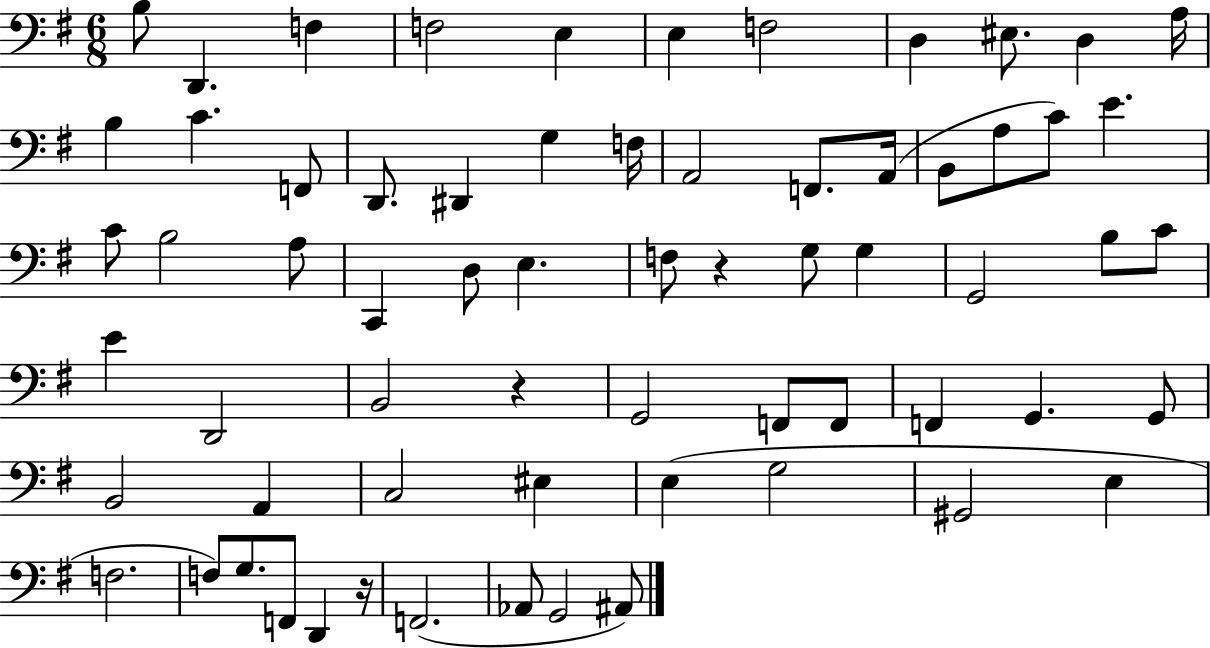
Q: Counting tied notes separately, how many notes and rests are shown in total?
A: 66